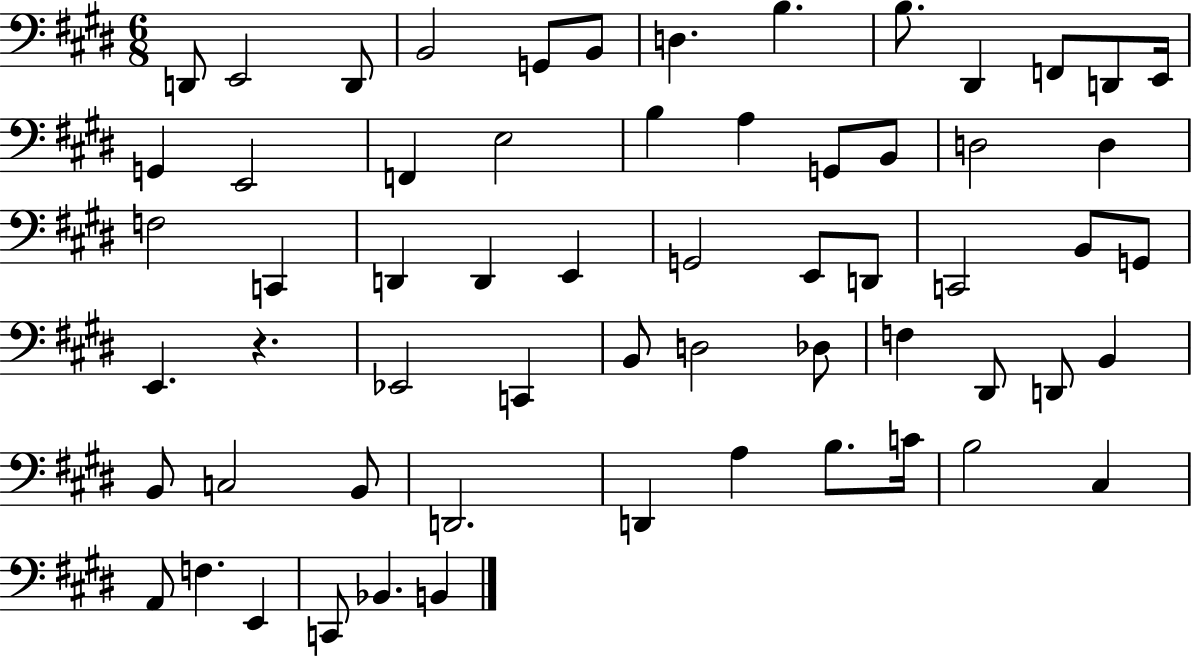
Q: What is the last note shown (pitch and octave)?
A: B2